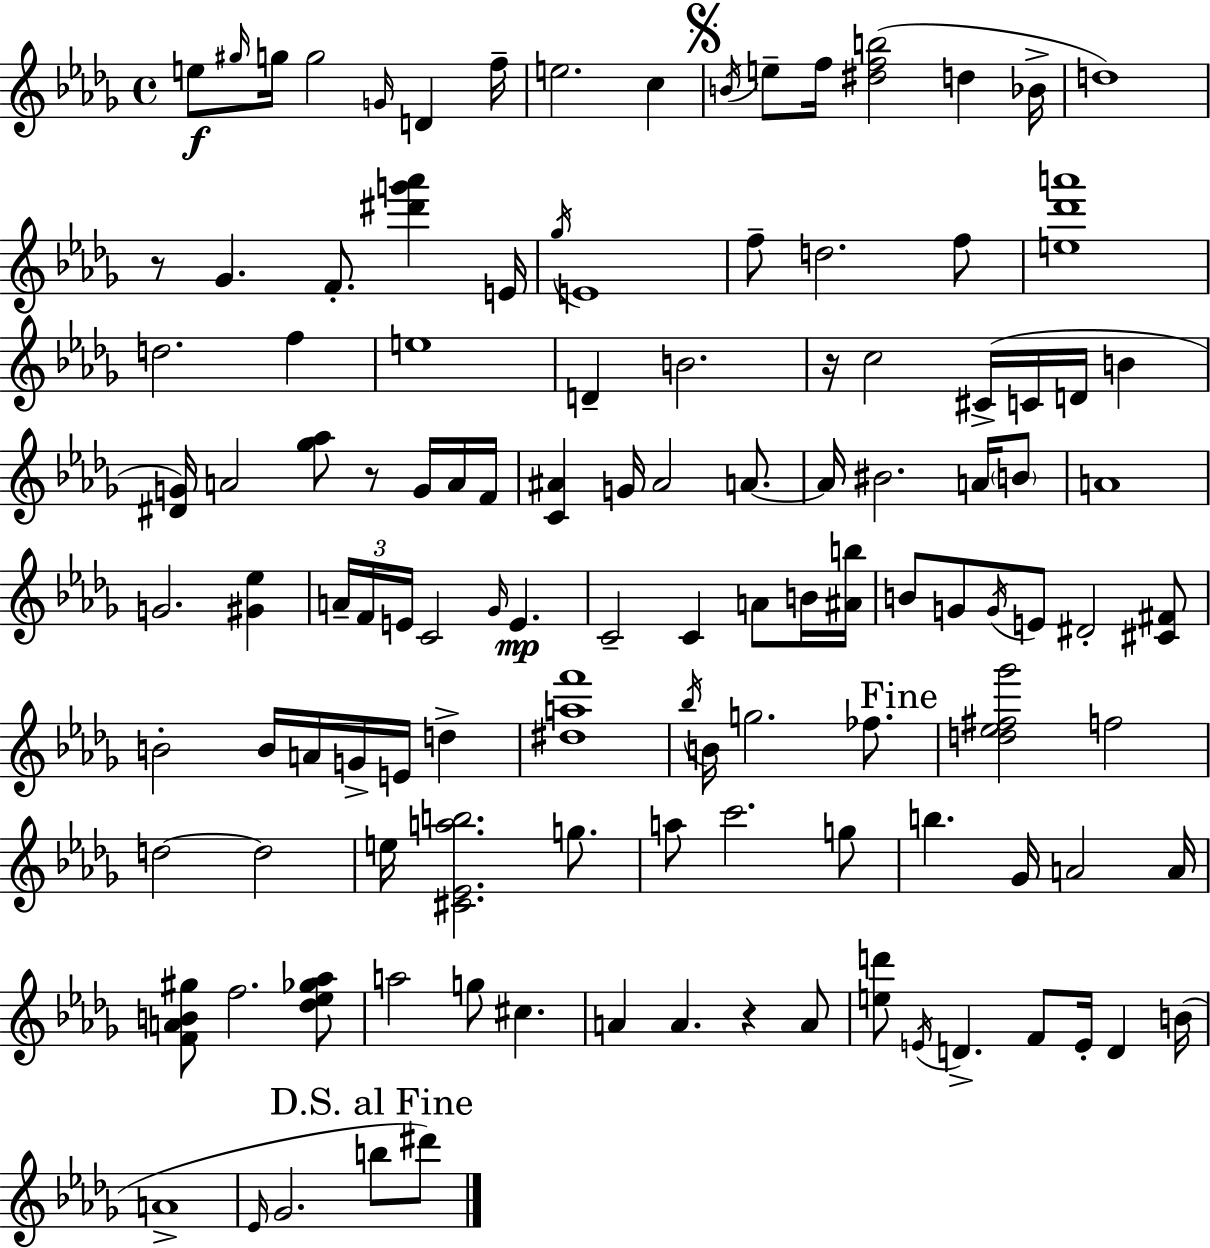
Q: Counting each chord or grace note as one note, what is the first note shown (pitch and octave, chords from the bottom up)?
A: E5